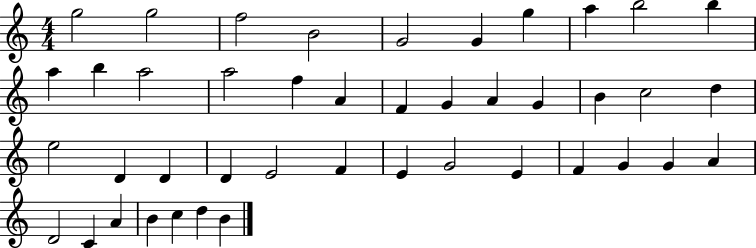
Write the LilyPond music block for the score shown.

{
  \clef treble
  \numericTimeSignature
  \time 4/4
  \key c \major
  g''2 g''2 | f''2 b'2 | g'2 g'4 g''4 | a''4 b''2 b''4 | \break a''4 b''4 a''2 | a''2 f''4 a'4 | f'4 g'4 a'4 g'4 | b'4 c''2 d''4 | \break e''2 d'4 d'4 | d'4 e'2 f'4 | e'4 g'2 e'4 | f'4 g'4 g'4 a'4 | \break d'2 c'4 a'4 | b'4 c''4 d''4 b'4 | \bar "|."
}